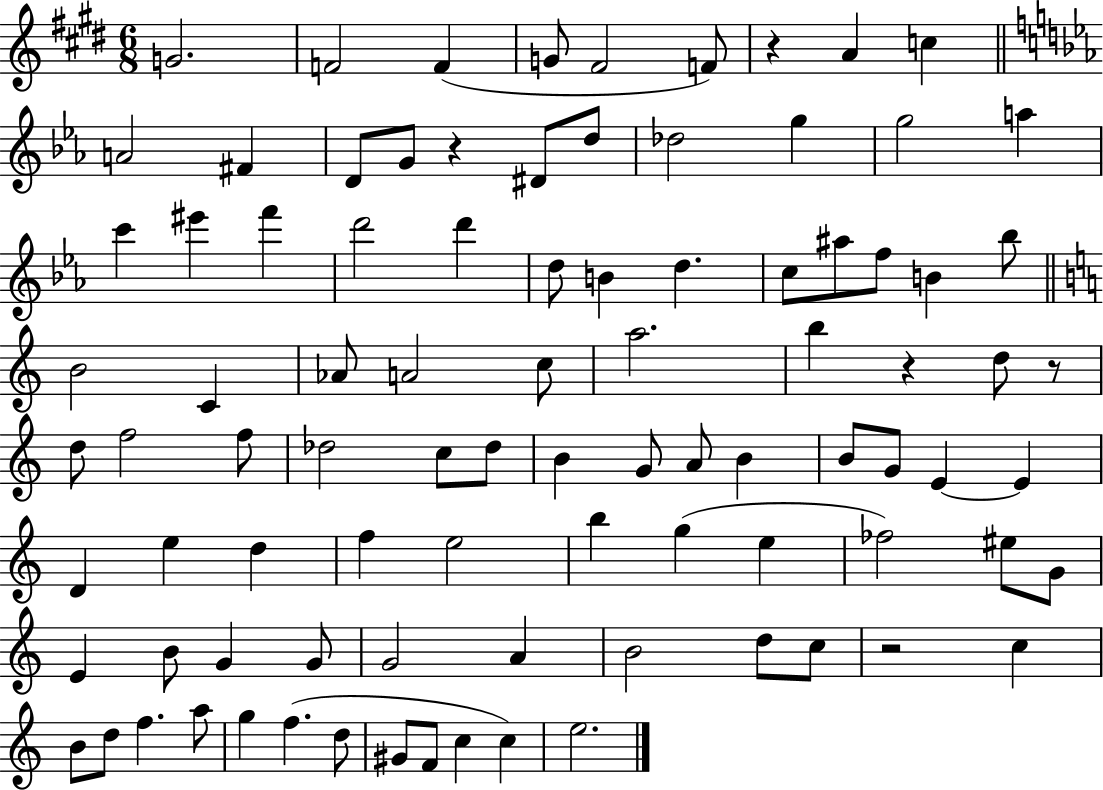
X:1
T:
M:6/8
L:1/8
K:E
=G6 | =F4 (=F2 | =G F4 =F) | z2 A2 =c2 ||
K:Eb
=A4 ^F2 | D G z2 ^D =d | _d4 g2 | g4 =a2 |
c'2 ^e'2 f'2 | d'4 d'2 | d =B2 d3 | c ^a f =B2 _b ||
K:Am
B4 C2 | _A =A4 c | a6 | b2 z2 d z |
d f4 f | _d4 c _d | B2 G A B2 | B G E2- E2 |
D2 e2 d2 | f2 e4 | b2 (g2 e2 | _f4) ^e G |
E2 B G2 G | G4 A2 | B4 d c | z4 c2 |
B d f3 a | g2 (f3 d | ^G F c2 c2) | e6 |]